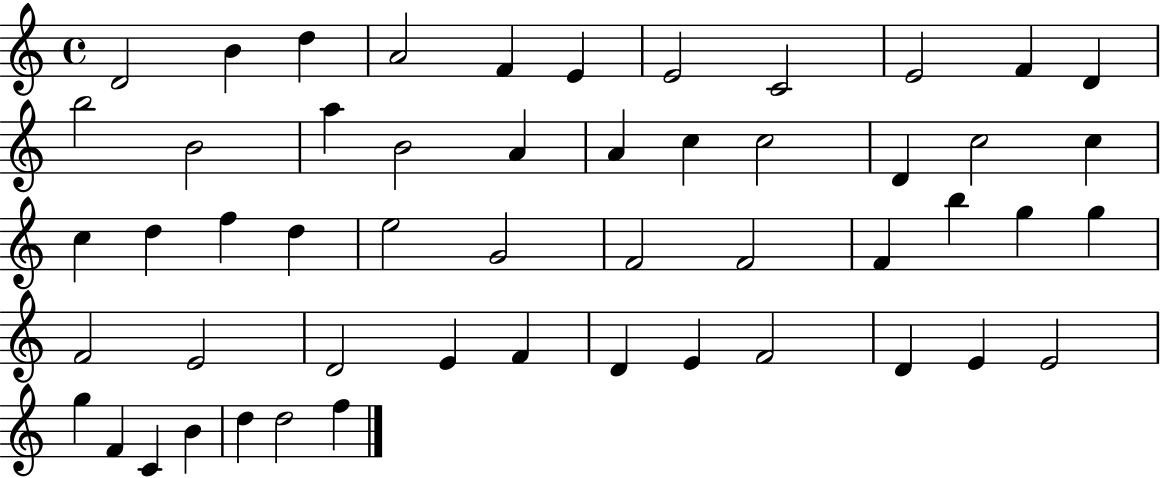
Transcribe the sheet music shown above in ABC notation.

X:1
T:
M:C
L:1/8
K:C
D4 B2 d2 | A4 F2 E2 | E4 C4 | E4 F2 D2 |
b4 B4 | a2 B4 A2 | A2 c2 c4 | D2 c4 c2 |
c2 d2 f2 d2 | e4 G4 | F4 F4 | F2 b2 g2 g2 |
F4 E4 | D4 E2 F2 | D2 E2 F4 | D2 E2 E4 |
g2 F2 C2 B2 | d2 d4 f2 |]